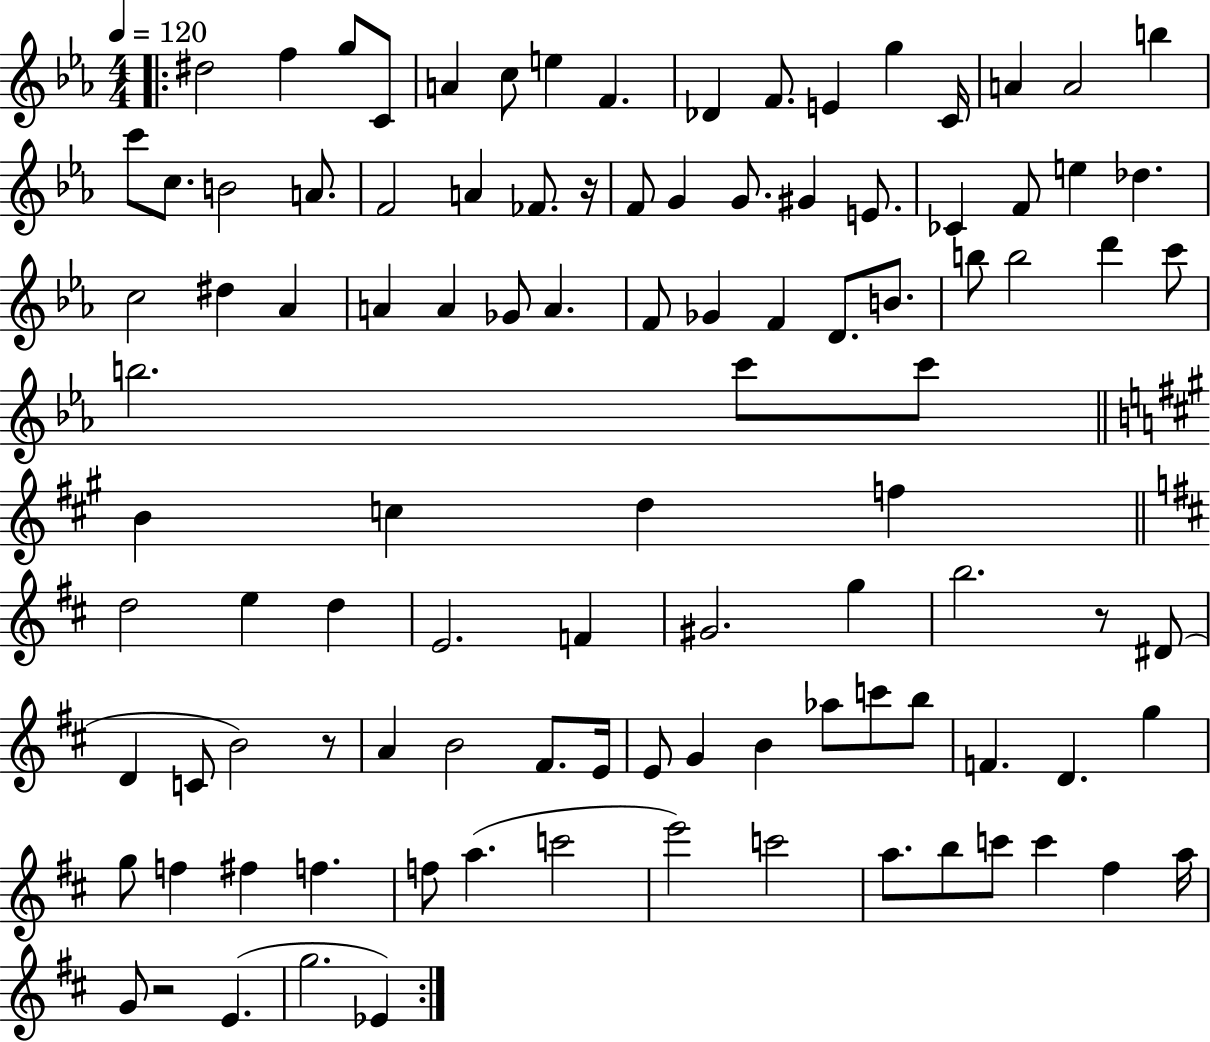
{
  \clef treble
  \numericTimeSignature
  \time 4/4
  \key ees \major
  \tempo 4 = 120
  \repeat volta 2 { \bar ".|:" dis''2 f''4 g''8 c'8 | a'4 c''8 e''4 f'4. | des'4 f'8. e'4 g''4 c'16 | a'4 a'2 b''4 | \break c'''8 c''8. b'2 a'8. | f'2 a'4 fes'8. r16 | f'8 g'4 g'8. gis'4 e'8. | ces'4 f'8 e''4 des''4. | \break c''2 dis''4 aes'4 | a'4 a'4 ges'8 a'4. | f'8 ges'4 f'4 d'8. b'8. | b''8 b''2 d'''4 c'''8 | \break b''2. c'''8 c'''8 | \bar "||" \break \key a \major b'4 c''4 d''4 f''4 | \bar "||" \break \key d \major d''2 e''4 d''4 | e'2. f'4 | gis'2. g''4 | b''2. r8 dis'8( | \break d'4 c'8 b'2) r8 | a'4 b'2 fis'8. e'16 | e'8 g'4 b'4 aes''8 c'''8 b''8 | f'4. d'4. g''4 | \break g''8 f''4 fis''4 f''4. | f''8 a''4.( c'''2 | e'''2) c'''2 | a''8. b''8 c'''8 c'''4 fis''4 a''16 | \break g'8 r2 e'4.( | g''2. ees'4) | }
}